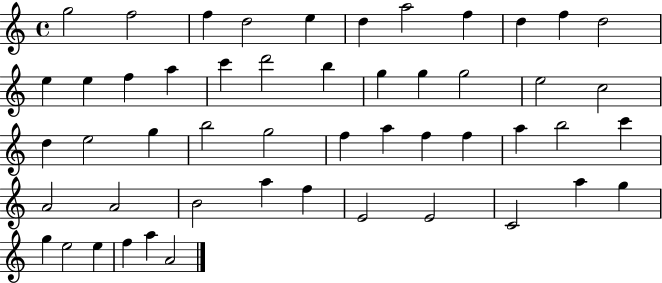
{
  \clef treble
  \time 4/4
  \defaultTimeSignature
  \key c \major
  g''2 f''2 | f''4 d''2 e''4 | d''4 a''2 f''4 | d''4 f''4 d''2 | \break e''4 e''4 f''4 a''4 | c'''4 d'''2 b''4 | g''4 g''4 g''2 | e''2 c''2 | \break d''4 e''2 g''4 | b''2 g''2 | f''4 a''4 f''4 f''4 | a''4 b''2 c'''4 | \break a'2 a'2 | b'2 a''4 f''4 | e'2 e'2 | c'2 a''4 g''4 | \break g''4 e''2 e''4 | f''4 a''4 a'2 | \bar "|."
}